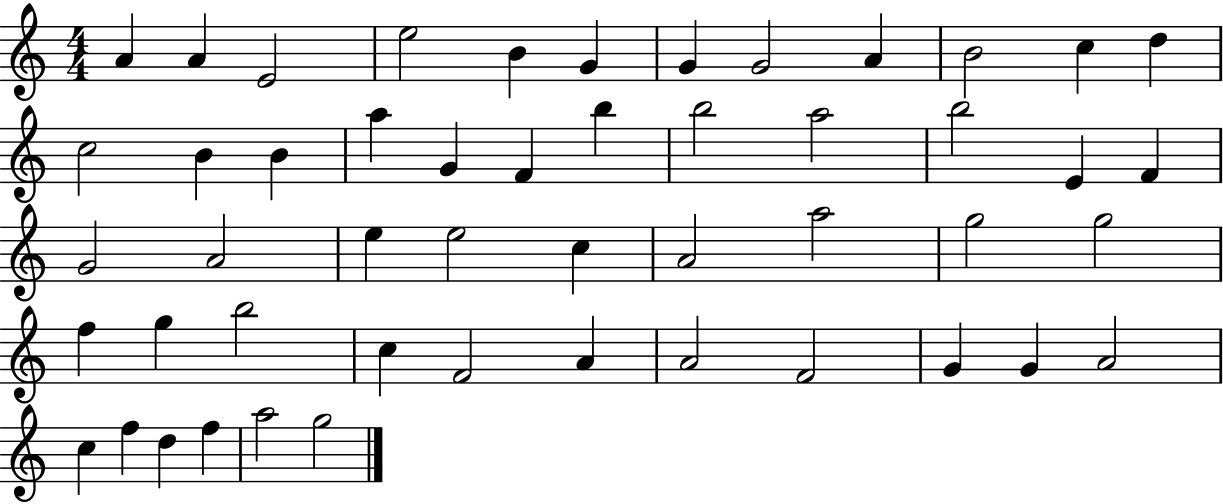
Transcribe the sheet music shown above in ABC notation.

X:1
T:
M:4/4
L:1/8
K:C
A2 A2 E4 | e4 B2 G2 | G2 G4 A2 | B4 c2 d2 |
c4 B2 B2 | a2 G2 F2 b2 | b4 a4 | b4 E2 F2 |
G4 A4 | e2 e4 c2 | A4 a4 | g4 g4 |
f2 g2 b4 | c2 F4 A2 | A4 F4 | G2 G2 A4 |
c2 f2 d2 f2 | a4 g4 |]